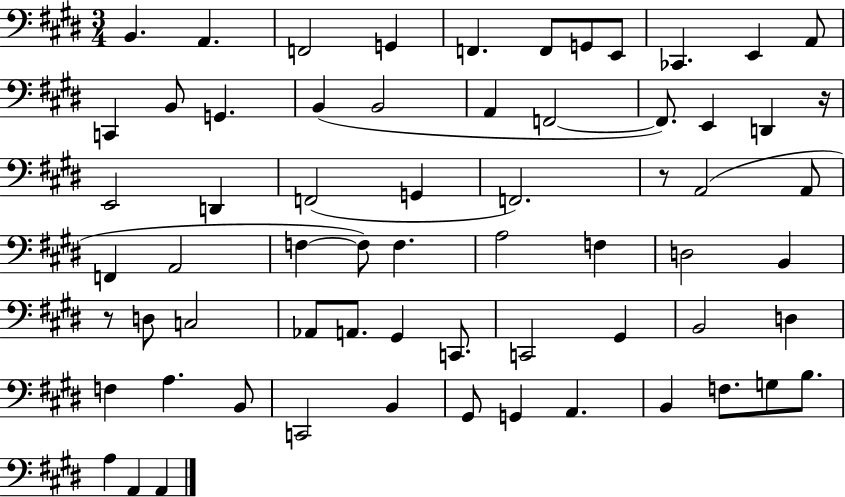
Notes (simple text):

B2/q. A2/q. F2/h G2/q F2/q. F2/e G2/e E2/e Cb2/q. E2/q A2/e C2/q B2/e G2/q. B2/q B2/h A2/q F2/h F2/e. E2/q D2/q R/s E2/h D2/q F2/h G2/q F2/h. R/e A2/h A2/e F2/q A2/h F3/q F3/e F3/q. A3/h F3/q D3/h B2/q R/e D3/e C3/h Ab2/e A2/e. G#2/q C2/e. C2/h G#2/q B2/h D3/q F3/q A3/q. B2/e C2/h B2/q G#2/e G2/q A2/q. B2/q F3/e. G3/e B3/e. A3/q A2/q A2/q